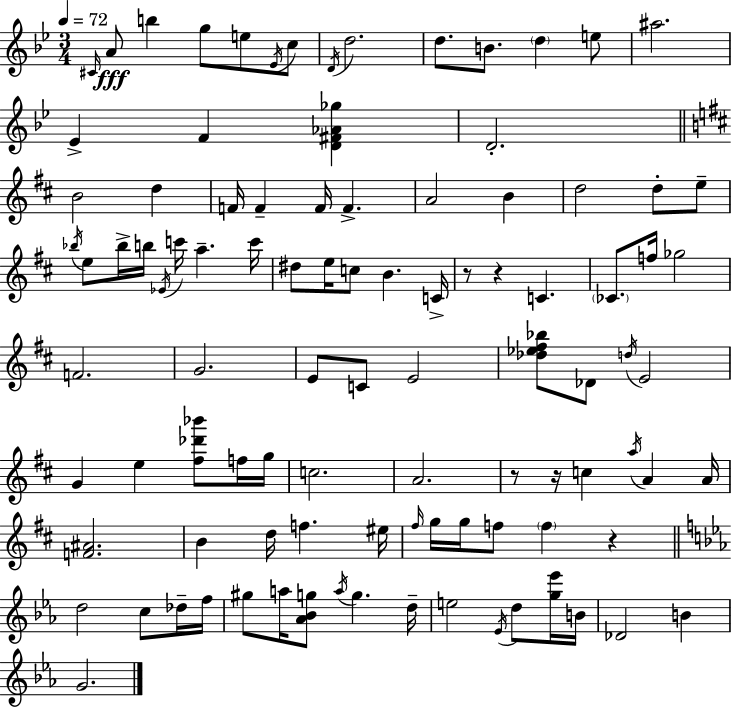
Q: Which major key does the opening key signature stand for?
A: Bb major